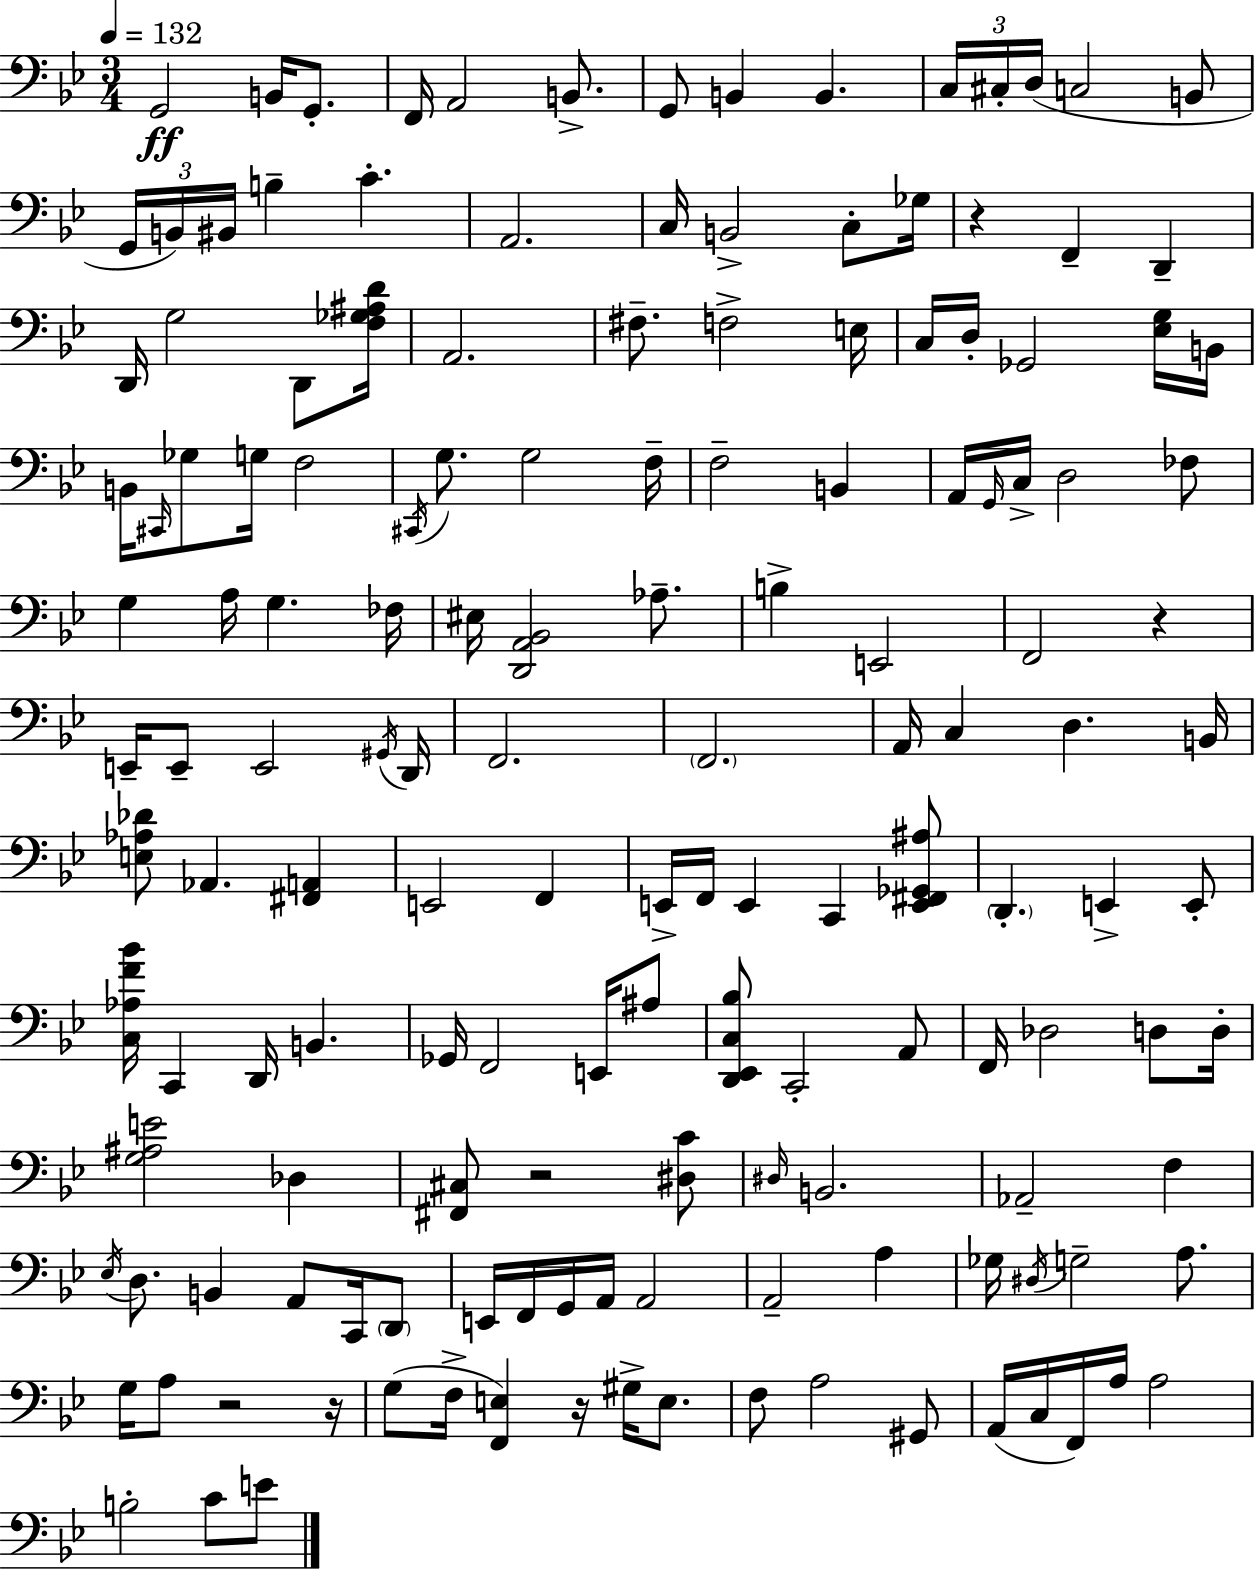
{
  \clef bass
  \numericTimeSignature
  \time 3/4
  \key g \minor
  \tempo 4 = 132
  g,2\ff b,16 g,8.-. | f,16 a,2 b,8.-> | g,8 b,4 b,4. | \tuplet 3/2 { c16 cis16-. d16( } c2 b,8 | \break \tuplet 3/2 { g,16 b,16) bis,16 } b4-- c'4.-. | a,2. | c16 b,2-> c8-. ges16 | r4 f,4-- d,4-- | \break d,16 g2 d,8 <f ges ais d'>16 | a,2. | fis8.-- f2-> e16 | c16 d16-. ges,2 <ees g>16 b,16 | \break b,16 \grace { cis,16 } ges8 g16 f2 | \acciaccatura { cis,16 } g8. g2 f16-- | f2-- b,4 | a,16 \grace { g,16 } c16-> d2 fes8 | \break g4 a16 g4. fes16 | eis16 <d, a, bes,>2 aes8.-- | b4-> e,2 | f,2 r4 | \break e,16-- e,8-- e,2 \acciaccatura { gis,16 } d,16 | f,2. | \parenthesize f,2. | a,16 c4 d4. b,16 | \break <e aes des'>8 aes,4. <fis, a,>4 | e,2 f,4 | e,16-> f,16 e,4 c,4 <e, fis, ges, ais>8 | \parenthesize d,4.-. e,4-> e,8-. | \break <c aes f' bes'>16 c,4 d,16 b,4. | ges,16 f,2 e,16 ais8 | <d, ees, c bes>8 c,2-. a,8 | f,16 des2 d8 d16-. | \break <g ais e'>2 des4 | <fis, cis>8 r2 <dis c'>8 | \grace { dis16 } b,2. | aes,2-- f4 | \break \acciaccatura { ees16 } d8. b,4 a,8 c,16 \parenthesize d,8 | e,16 f,16 g,16 a,16 a,2 | a,2-- a4 | ges16 \acciaccatura { dis16 } g2-- a8. | \break g16 a8 r2 r16 | g8( f16-> <f, e>4) r16 gis16-> e8. | f8 a2 gis,8 | a,16( c16 f,16) a16 a2 | \break b2-. c'8 e'8 | \bar "|."
}